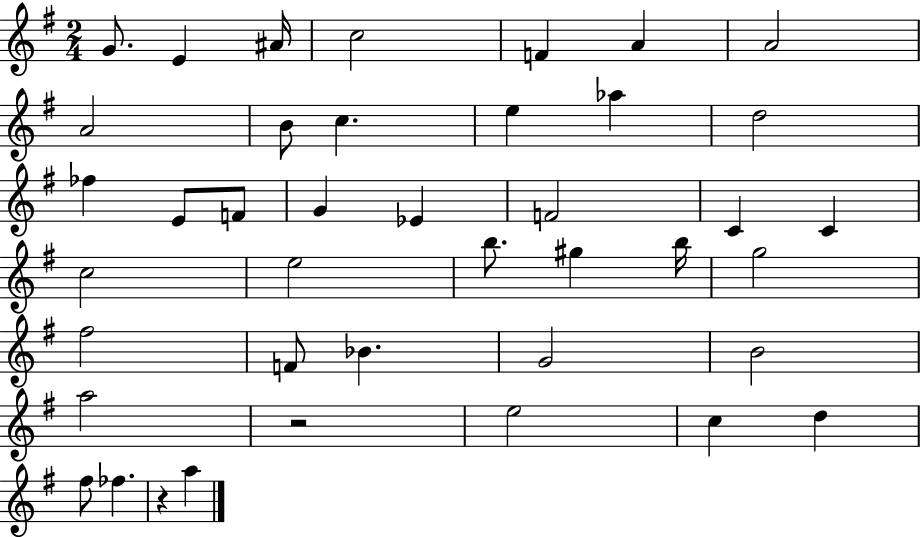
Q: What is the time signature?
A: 2/4